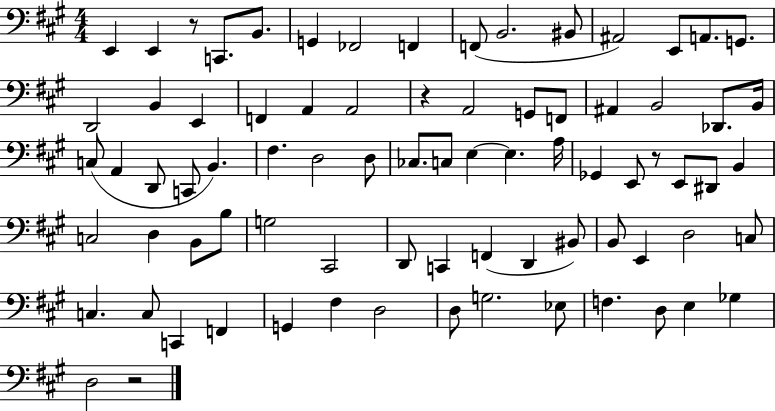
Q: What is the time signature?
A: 4/4